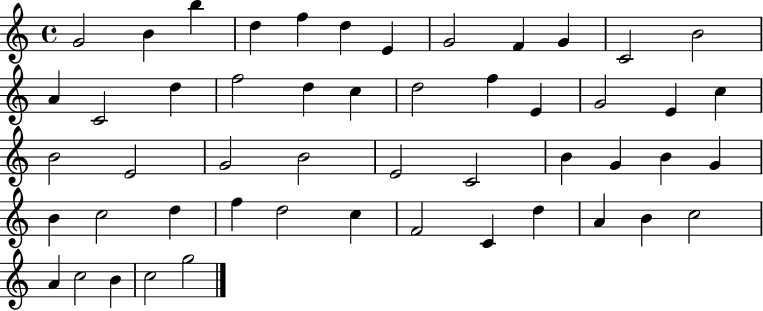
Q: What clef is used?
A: treble